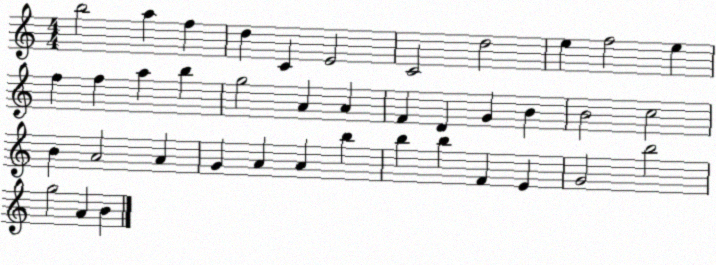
X:1
T:
M:4/4
L:1/8
K:C
b4 a2 f2 | d2 C2 E4 | C4 d4 | e2 f4 e2 |
f2 f2 a2 b2 | g4 A2 A2 | F2 D2 G2 B2 | B4 c4 |
B2 A4 A2 | G2 A2 A2 b2 | b2 b2 F2 E2 | G4 b4 |
g4 A2 B2 |]